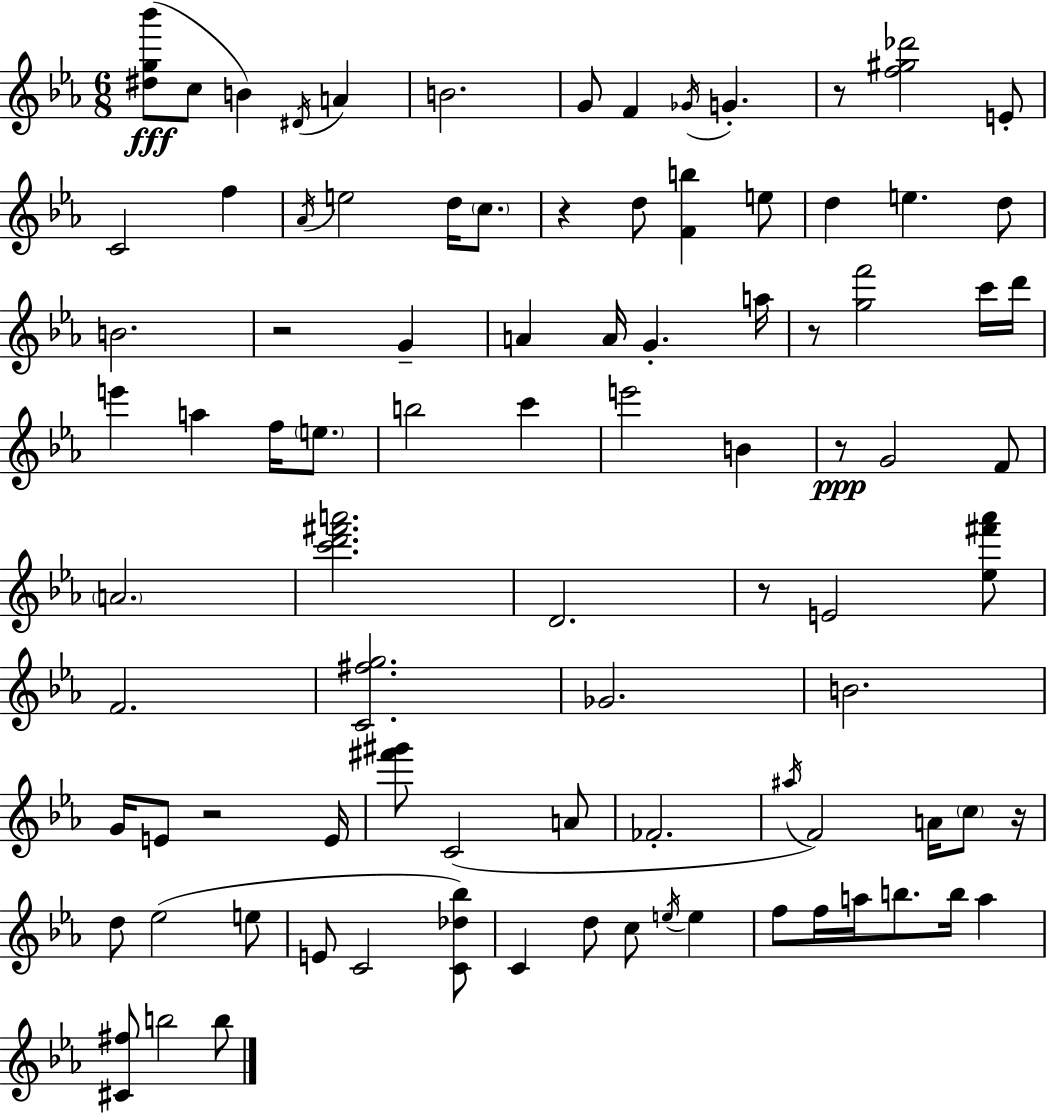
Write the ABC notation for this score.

X:1
T:
M:6/8
L:1/8
K:Eb
(!fff![^dgb'] c =B2) {/^D/2} =A2 | =B6 | G F2 {/_G/2} .=G3 | z [f^g_d']4 .=E |
C4 f2 | {/A/2} =e4 d/2 c3/2 | z2 d [F=b]2 =e | d2 =e3 d |
=B6 | z4 !tenuto!G2 | =A2 =A/2 .G3 =a/2 | z [gf']4 c'/2 d'/2 |
=e'2 =a2 f/2 =e3/2 | =b4 c'2 | =e'4 =B2 | !ppp!z G4 F |
=A6 | [c'd'^f'=a']6 | D6 | z =E4 [_e^f'a'] |
F6 | [C^fg]6 | _G6 | =B6 |
G/2 =E z4 =E/2 | [^f'^g'] (C4 =A | ._F6 | {/^a/2} F4) =A/2 c z/2 |
d (e4 =e | =E C4 [C_db]) | C2 d c {/=e/2} =e2 | f f/2 =a/2 =b3/2 =b/2 =a2 |
[^C^f] =b4 =b |]